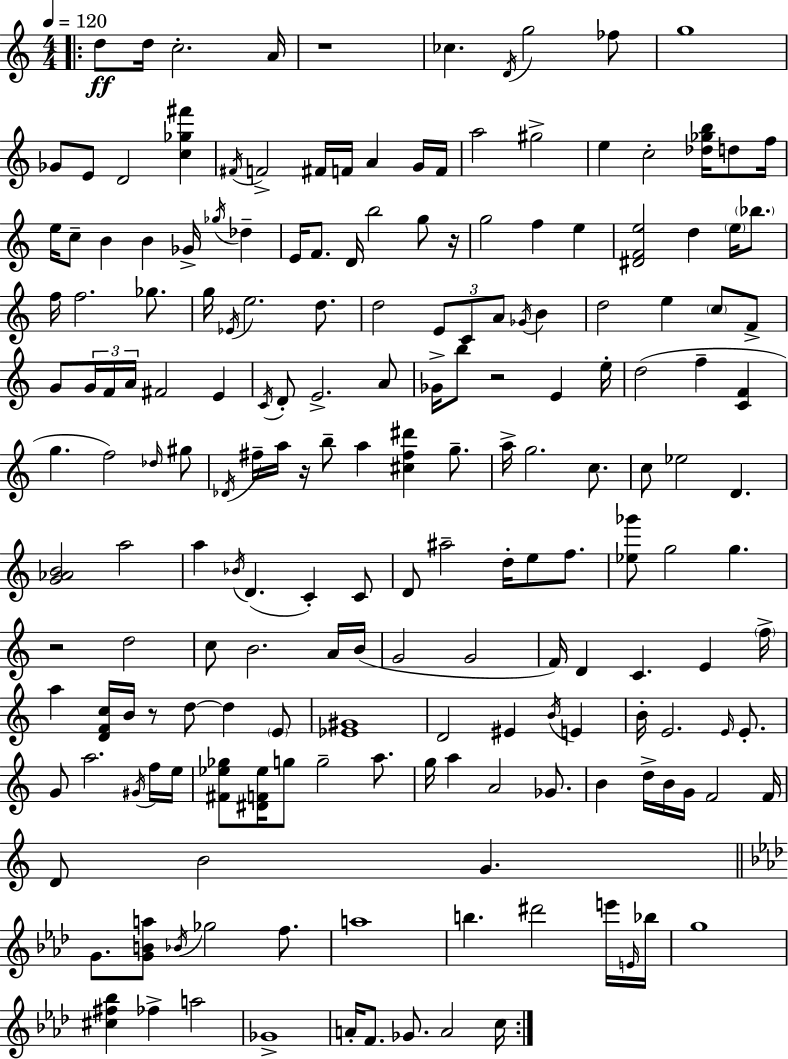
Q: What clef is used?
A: treble